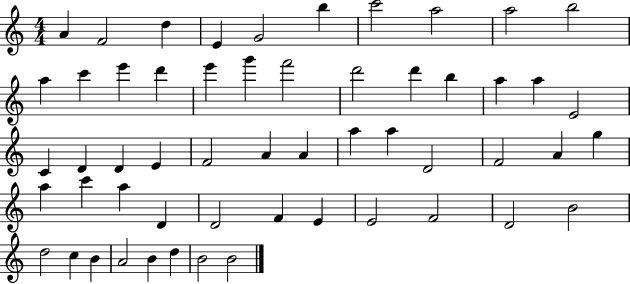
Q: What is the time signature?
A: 4/4